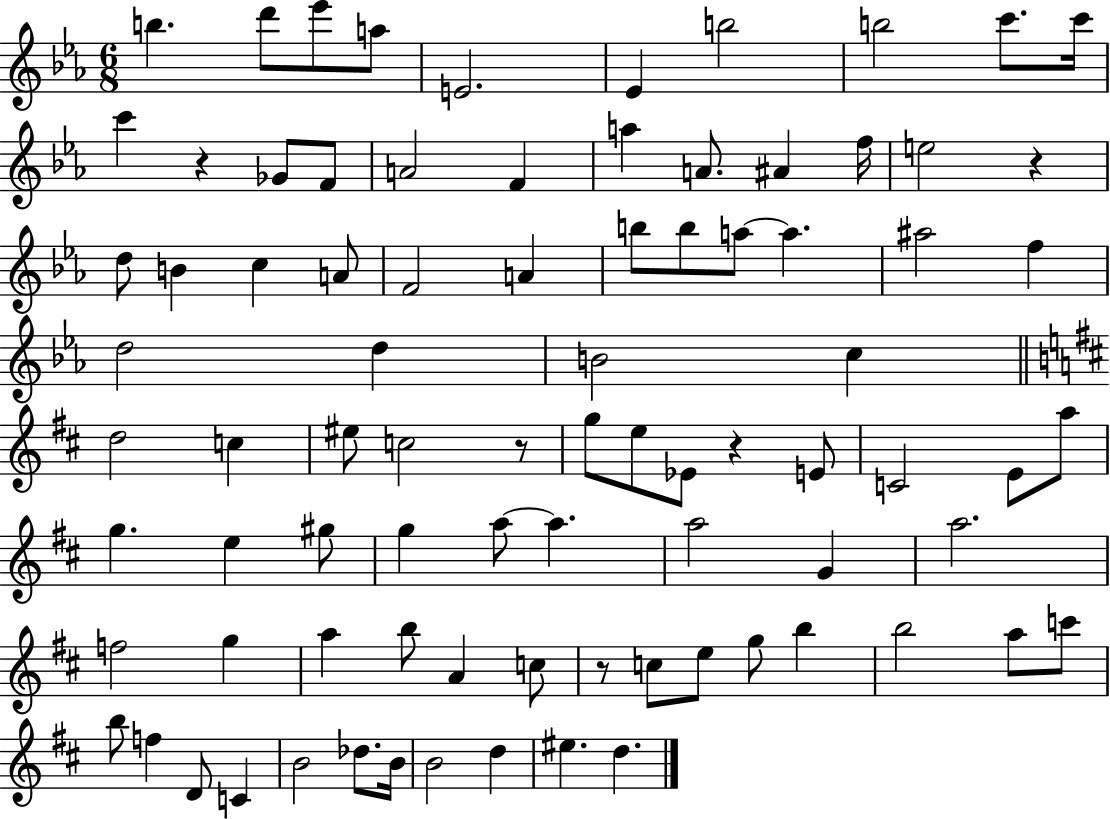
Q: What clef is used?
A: treble